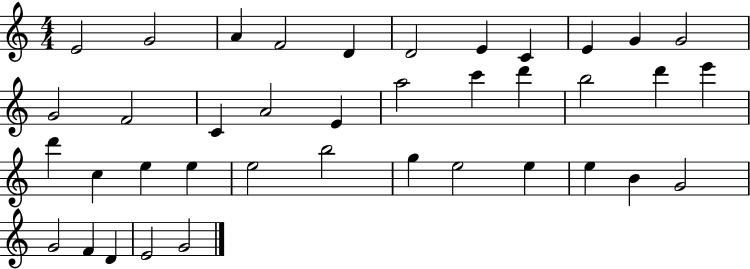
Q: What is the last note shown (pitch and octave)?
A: G4